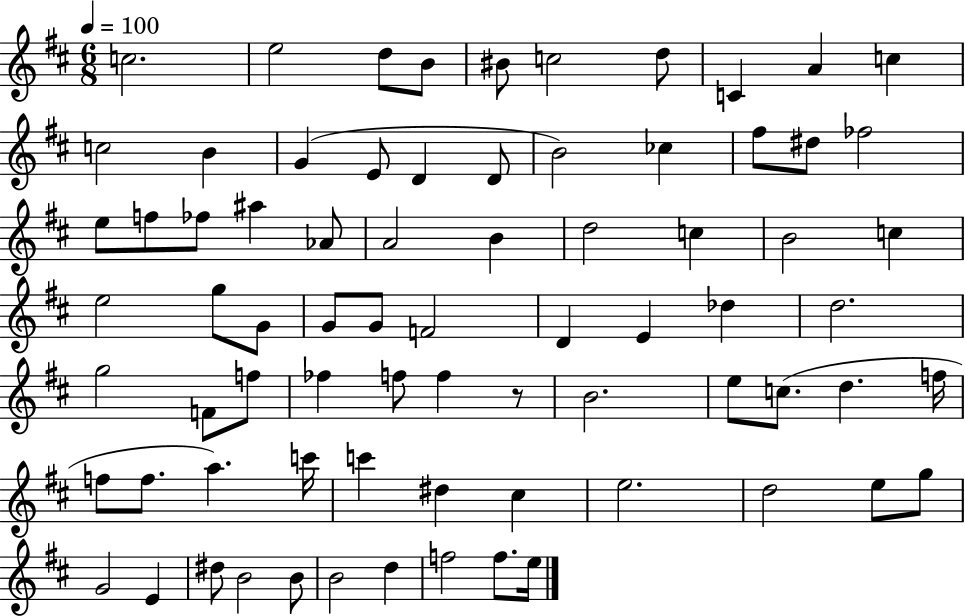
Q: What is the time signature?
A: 6/8